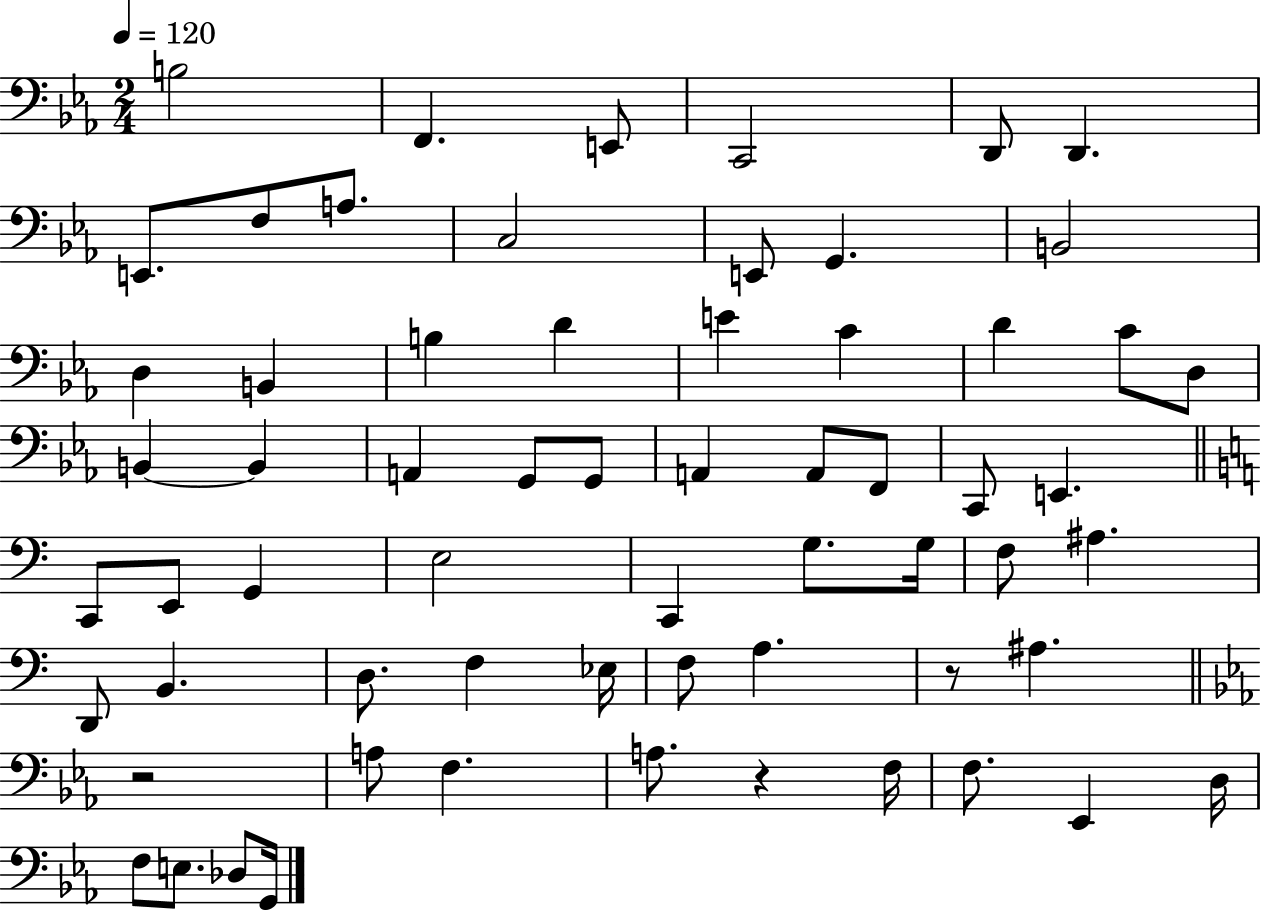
B3/h F2/q. E2/e C2/h D2/e D2/q. E2/e. F3/e A3/e. C3/h E2/e G2/q. B2/h D3/q B2/q B3/q D4/q E4/q C4/q D4/q C4/e D3/e B2/q B2/q A2/q G2/e G2/e A2/q A2/e F2/e C2/e E2/q. C2/e E2/e G2/q E3/h C2/q G3/e. G3/s F3/e A#3/q. D2/e B2/q. D3/e. F3/q Eb3/s F3/e A3/q. R/e A#3/q. R/h A3/e F3/q. A3/e. R/q F3/s F3/e. Eb2/q D3/s F3/e E3/e. Db3/e G2/s